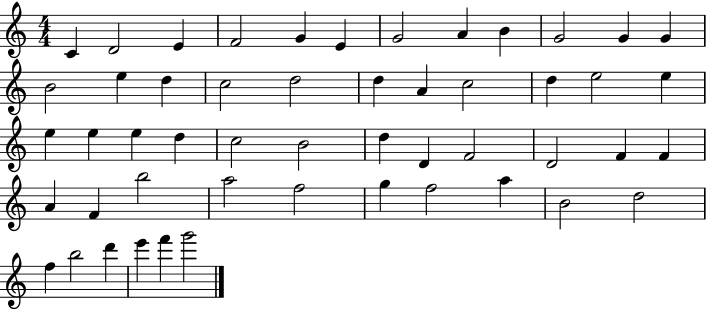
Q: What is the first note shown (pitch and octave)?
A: C4